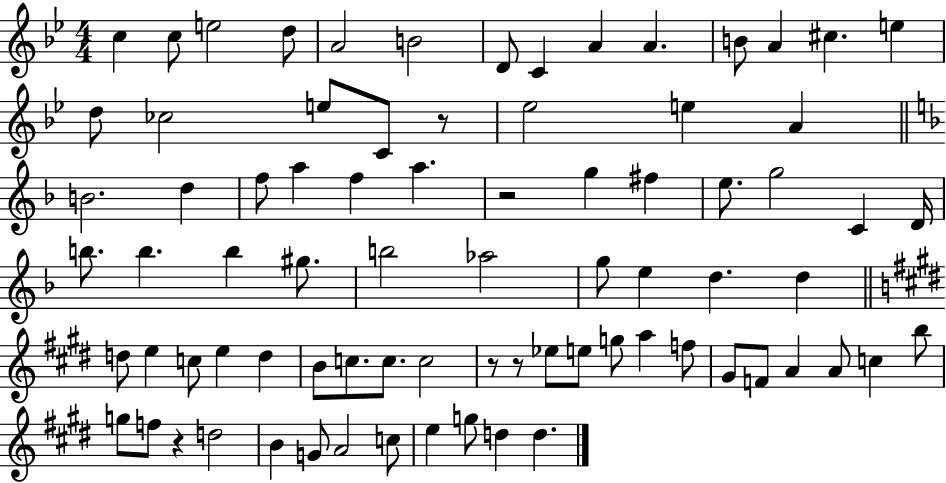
X:1
T:
M:4/4
L:1/8
K:Bb
c2 c =e4 d | A4 =B4 | D C2 A2 A3 | =B A2 ^c3 =e2 |
d _c4 =e =C z | e4 =e2 A2 ||
K:F
=B6 d2 | f a2 f2 a3 | z4 g2 ^f2 | e3/2 g4 C2 D/2 |
=b3/2 =b3 =b2 ^g3/2 | =b4 _a4 | g e2 d3 d2 ||
K:E
=d e2 =c e2 =d2 | B =c3/2 =c3/2 =c4 | z z _e =e =g a2 =f | G =F A2 A =c2 b |
=g =f z2 =d4 | B2 =G A4 =c | e2 =g =d2 =d3 |]